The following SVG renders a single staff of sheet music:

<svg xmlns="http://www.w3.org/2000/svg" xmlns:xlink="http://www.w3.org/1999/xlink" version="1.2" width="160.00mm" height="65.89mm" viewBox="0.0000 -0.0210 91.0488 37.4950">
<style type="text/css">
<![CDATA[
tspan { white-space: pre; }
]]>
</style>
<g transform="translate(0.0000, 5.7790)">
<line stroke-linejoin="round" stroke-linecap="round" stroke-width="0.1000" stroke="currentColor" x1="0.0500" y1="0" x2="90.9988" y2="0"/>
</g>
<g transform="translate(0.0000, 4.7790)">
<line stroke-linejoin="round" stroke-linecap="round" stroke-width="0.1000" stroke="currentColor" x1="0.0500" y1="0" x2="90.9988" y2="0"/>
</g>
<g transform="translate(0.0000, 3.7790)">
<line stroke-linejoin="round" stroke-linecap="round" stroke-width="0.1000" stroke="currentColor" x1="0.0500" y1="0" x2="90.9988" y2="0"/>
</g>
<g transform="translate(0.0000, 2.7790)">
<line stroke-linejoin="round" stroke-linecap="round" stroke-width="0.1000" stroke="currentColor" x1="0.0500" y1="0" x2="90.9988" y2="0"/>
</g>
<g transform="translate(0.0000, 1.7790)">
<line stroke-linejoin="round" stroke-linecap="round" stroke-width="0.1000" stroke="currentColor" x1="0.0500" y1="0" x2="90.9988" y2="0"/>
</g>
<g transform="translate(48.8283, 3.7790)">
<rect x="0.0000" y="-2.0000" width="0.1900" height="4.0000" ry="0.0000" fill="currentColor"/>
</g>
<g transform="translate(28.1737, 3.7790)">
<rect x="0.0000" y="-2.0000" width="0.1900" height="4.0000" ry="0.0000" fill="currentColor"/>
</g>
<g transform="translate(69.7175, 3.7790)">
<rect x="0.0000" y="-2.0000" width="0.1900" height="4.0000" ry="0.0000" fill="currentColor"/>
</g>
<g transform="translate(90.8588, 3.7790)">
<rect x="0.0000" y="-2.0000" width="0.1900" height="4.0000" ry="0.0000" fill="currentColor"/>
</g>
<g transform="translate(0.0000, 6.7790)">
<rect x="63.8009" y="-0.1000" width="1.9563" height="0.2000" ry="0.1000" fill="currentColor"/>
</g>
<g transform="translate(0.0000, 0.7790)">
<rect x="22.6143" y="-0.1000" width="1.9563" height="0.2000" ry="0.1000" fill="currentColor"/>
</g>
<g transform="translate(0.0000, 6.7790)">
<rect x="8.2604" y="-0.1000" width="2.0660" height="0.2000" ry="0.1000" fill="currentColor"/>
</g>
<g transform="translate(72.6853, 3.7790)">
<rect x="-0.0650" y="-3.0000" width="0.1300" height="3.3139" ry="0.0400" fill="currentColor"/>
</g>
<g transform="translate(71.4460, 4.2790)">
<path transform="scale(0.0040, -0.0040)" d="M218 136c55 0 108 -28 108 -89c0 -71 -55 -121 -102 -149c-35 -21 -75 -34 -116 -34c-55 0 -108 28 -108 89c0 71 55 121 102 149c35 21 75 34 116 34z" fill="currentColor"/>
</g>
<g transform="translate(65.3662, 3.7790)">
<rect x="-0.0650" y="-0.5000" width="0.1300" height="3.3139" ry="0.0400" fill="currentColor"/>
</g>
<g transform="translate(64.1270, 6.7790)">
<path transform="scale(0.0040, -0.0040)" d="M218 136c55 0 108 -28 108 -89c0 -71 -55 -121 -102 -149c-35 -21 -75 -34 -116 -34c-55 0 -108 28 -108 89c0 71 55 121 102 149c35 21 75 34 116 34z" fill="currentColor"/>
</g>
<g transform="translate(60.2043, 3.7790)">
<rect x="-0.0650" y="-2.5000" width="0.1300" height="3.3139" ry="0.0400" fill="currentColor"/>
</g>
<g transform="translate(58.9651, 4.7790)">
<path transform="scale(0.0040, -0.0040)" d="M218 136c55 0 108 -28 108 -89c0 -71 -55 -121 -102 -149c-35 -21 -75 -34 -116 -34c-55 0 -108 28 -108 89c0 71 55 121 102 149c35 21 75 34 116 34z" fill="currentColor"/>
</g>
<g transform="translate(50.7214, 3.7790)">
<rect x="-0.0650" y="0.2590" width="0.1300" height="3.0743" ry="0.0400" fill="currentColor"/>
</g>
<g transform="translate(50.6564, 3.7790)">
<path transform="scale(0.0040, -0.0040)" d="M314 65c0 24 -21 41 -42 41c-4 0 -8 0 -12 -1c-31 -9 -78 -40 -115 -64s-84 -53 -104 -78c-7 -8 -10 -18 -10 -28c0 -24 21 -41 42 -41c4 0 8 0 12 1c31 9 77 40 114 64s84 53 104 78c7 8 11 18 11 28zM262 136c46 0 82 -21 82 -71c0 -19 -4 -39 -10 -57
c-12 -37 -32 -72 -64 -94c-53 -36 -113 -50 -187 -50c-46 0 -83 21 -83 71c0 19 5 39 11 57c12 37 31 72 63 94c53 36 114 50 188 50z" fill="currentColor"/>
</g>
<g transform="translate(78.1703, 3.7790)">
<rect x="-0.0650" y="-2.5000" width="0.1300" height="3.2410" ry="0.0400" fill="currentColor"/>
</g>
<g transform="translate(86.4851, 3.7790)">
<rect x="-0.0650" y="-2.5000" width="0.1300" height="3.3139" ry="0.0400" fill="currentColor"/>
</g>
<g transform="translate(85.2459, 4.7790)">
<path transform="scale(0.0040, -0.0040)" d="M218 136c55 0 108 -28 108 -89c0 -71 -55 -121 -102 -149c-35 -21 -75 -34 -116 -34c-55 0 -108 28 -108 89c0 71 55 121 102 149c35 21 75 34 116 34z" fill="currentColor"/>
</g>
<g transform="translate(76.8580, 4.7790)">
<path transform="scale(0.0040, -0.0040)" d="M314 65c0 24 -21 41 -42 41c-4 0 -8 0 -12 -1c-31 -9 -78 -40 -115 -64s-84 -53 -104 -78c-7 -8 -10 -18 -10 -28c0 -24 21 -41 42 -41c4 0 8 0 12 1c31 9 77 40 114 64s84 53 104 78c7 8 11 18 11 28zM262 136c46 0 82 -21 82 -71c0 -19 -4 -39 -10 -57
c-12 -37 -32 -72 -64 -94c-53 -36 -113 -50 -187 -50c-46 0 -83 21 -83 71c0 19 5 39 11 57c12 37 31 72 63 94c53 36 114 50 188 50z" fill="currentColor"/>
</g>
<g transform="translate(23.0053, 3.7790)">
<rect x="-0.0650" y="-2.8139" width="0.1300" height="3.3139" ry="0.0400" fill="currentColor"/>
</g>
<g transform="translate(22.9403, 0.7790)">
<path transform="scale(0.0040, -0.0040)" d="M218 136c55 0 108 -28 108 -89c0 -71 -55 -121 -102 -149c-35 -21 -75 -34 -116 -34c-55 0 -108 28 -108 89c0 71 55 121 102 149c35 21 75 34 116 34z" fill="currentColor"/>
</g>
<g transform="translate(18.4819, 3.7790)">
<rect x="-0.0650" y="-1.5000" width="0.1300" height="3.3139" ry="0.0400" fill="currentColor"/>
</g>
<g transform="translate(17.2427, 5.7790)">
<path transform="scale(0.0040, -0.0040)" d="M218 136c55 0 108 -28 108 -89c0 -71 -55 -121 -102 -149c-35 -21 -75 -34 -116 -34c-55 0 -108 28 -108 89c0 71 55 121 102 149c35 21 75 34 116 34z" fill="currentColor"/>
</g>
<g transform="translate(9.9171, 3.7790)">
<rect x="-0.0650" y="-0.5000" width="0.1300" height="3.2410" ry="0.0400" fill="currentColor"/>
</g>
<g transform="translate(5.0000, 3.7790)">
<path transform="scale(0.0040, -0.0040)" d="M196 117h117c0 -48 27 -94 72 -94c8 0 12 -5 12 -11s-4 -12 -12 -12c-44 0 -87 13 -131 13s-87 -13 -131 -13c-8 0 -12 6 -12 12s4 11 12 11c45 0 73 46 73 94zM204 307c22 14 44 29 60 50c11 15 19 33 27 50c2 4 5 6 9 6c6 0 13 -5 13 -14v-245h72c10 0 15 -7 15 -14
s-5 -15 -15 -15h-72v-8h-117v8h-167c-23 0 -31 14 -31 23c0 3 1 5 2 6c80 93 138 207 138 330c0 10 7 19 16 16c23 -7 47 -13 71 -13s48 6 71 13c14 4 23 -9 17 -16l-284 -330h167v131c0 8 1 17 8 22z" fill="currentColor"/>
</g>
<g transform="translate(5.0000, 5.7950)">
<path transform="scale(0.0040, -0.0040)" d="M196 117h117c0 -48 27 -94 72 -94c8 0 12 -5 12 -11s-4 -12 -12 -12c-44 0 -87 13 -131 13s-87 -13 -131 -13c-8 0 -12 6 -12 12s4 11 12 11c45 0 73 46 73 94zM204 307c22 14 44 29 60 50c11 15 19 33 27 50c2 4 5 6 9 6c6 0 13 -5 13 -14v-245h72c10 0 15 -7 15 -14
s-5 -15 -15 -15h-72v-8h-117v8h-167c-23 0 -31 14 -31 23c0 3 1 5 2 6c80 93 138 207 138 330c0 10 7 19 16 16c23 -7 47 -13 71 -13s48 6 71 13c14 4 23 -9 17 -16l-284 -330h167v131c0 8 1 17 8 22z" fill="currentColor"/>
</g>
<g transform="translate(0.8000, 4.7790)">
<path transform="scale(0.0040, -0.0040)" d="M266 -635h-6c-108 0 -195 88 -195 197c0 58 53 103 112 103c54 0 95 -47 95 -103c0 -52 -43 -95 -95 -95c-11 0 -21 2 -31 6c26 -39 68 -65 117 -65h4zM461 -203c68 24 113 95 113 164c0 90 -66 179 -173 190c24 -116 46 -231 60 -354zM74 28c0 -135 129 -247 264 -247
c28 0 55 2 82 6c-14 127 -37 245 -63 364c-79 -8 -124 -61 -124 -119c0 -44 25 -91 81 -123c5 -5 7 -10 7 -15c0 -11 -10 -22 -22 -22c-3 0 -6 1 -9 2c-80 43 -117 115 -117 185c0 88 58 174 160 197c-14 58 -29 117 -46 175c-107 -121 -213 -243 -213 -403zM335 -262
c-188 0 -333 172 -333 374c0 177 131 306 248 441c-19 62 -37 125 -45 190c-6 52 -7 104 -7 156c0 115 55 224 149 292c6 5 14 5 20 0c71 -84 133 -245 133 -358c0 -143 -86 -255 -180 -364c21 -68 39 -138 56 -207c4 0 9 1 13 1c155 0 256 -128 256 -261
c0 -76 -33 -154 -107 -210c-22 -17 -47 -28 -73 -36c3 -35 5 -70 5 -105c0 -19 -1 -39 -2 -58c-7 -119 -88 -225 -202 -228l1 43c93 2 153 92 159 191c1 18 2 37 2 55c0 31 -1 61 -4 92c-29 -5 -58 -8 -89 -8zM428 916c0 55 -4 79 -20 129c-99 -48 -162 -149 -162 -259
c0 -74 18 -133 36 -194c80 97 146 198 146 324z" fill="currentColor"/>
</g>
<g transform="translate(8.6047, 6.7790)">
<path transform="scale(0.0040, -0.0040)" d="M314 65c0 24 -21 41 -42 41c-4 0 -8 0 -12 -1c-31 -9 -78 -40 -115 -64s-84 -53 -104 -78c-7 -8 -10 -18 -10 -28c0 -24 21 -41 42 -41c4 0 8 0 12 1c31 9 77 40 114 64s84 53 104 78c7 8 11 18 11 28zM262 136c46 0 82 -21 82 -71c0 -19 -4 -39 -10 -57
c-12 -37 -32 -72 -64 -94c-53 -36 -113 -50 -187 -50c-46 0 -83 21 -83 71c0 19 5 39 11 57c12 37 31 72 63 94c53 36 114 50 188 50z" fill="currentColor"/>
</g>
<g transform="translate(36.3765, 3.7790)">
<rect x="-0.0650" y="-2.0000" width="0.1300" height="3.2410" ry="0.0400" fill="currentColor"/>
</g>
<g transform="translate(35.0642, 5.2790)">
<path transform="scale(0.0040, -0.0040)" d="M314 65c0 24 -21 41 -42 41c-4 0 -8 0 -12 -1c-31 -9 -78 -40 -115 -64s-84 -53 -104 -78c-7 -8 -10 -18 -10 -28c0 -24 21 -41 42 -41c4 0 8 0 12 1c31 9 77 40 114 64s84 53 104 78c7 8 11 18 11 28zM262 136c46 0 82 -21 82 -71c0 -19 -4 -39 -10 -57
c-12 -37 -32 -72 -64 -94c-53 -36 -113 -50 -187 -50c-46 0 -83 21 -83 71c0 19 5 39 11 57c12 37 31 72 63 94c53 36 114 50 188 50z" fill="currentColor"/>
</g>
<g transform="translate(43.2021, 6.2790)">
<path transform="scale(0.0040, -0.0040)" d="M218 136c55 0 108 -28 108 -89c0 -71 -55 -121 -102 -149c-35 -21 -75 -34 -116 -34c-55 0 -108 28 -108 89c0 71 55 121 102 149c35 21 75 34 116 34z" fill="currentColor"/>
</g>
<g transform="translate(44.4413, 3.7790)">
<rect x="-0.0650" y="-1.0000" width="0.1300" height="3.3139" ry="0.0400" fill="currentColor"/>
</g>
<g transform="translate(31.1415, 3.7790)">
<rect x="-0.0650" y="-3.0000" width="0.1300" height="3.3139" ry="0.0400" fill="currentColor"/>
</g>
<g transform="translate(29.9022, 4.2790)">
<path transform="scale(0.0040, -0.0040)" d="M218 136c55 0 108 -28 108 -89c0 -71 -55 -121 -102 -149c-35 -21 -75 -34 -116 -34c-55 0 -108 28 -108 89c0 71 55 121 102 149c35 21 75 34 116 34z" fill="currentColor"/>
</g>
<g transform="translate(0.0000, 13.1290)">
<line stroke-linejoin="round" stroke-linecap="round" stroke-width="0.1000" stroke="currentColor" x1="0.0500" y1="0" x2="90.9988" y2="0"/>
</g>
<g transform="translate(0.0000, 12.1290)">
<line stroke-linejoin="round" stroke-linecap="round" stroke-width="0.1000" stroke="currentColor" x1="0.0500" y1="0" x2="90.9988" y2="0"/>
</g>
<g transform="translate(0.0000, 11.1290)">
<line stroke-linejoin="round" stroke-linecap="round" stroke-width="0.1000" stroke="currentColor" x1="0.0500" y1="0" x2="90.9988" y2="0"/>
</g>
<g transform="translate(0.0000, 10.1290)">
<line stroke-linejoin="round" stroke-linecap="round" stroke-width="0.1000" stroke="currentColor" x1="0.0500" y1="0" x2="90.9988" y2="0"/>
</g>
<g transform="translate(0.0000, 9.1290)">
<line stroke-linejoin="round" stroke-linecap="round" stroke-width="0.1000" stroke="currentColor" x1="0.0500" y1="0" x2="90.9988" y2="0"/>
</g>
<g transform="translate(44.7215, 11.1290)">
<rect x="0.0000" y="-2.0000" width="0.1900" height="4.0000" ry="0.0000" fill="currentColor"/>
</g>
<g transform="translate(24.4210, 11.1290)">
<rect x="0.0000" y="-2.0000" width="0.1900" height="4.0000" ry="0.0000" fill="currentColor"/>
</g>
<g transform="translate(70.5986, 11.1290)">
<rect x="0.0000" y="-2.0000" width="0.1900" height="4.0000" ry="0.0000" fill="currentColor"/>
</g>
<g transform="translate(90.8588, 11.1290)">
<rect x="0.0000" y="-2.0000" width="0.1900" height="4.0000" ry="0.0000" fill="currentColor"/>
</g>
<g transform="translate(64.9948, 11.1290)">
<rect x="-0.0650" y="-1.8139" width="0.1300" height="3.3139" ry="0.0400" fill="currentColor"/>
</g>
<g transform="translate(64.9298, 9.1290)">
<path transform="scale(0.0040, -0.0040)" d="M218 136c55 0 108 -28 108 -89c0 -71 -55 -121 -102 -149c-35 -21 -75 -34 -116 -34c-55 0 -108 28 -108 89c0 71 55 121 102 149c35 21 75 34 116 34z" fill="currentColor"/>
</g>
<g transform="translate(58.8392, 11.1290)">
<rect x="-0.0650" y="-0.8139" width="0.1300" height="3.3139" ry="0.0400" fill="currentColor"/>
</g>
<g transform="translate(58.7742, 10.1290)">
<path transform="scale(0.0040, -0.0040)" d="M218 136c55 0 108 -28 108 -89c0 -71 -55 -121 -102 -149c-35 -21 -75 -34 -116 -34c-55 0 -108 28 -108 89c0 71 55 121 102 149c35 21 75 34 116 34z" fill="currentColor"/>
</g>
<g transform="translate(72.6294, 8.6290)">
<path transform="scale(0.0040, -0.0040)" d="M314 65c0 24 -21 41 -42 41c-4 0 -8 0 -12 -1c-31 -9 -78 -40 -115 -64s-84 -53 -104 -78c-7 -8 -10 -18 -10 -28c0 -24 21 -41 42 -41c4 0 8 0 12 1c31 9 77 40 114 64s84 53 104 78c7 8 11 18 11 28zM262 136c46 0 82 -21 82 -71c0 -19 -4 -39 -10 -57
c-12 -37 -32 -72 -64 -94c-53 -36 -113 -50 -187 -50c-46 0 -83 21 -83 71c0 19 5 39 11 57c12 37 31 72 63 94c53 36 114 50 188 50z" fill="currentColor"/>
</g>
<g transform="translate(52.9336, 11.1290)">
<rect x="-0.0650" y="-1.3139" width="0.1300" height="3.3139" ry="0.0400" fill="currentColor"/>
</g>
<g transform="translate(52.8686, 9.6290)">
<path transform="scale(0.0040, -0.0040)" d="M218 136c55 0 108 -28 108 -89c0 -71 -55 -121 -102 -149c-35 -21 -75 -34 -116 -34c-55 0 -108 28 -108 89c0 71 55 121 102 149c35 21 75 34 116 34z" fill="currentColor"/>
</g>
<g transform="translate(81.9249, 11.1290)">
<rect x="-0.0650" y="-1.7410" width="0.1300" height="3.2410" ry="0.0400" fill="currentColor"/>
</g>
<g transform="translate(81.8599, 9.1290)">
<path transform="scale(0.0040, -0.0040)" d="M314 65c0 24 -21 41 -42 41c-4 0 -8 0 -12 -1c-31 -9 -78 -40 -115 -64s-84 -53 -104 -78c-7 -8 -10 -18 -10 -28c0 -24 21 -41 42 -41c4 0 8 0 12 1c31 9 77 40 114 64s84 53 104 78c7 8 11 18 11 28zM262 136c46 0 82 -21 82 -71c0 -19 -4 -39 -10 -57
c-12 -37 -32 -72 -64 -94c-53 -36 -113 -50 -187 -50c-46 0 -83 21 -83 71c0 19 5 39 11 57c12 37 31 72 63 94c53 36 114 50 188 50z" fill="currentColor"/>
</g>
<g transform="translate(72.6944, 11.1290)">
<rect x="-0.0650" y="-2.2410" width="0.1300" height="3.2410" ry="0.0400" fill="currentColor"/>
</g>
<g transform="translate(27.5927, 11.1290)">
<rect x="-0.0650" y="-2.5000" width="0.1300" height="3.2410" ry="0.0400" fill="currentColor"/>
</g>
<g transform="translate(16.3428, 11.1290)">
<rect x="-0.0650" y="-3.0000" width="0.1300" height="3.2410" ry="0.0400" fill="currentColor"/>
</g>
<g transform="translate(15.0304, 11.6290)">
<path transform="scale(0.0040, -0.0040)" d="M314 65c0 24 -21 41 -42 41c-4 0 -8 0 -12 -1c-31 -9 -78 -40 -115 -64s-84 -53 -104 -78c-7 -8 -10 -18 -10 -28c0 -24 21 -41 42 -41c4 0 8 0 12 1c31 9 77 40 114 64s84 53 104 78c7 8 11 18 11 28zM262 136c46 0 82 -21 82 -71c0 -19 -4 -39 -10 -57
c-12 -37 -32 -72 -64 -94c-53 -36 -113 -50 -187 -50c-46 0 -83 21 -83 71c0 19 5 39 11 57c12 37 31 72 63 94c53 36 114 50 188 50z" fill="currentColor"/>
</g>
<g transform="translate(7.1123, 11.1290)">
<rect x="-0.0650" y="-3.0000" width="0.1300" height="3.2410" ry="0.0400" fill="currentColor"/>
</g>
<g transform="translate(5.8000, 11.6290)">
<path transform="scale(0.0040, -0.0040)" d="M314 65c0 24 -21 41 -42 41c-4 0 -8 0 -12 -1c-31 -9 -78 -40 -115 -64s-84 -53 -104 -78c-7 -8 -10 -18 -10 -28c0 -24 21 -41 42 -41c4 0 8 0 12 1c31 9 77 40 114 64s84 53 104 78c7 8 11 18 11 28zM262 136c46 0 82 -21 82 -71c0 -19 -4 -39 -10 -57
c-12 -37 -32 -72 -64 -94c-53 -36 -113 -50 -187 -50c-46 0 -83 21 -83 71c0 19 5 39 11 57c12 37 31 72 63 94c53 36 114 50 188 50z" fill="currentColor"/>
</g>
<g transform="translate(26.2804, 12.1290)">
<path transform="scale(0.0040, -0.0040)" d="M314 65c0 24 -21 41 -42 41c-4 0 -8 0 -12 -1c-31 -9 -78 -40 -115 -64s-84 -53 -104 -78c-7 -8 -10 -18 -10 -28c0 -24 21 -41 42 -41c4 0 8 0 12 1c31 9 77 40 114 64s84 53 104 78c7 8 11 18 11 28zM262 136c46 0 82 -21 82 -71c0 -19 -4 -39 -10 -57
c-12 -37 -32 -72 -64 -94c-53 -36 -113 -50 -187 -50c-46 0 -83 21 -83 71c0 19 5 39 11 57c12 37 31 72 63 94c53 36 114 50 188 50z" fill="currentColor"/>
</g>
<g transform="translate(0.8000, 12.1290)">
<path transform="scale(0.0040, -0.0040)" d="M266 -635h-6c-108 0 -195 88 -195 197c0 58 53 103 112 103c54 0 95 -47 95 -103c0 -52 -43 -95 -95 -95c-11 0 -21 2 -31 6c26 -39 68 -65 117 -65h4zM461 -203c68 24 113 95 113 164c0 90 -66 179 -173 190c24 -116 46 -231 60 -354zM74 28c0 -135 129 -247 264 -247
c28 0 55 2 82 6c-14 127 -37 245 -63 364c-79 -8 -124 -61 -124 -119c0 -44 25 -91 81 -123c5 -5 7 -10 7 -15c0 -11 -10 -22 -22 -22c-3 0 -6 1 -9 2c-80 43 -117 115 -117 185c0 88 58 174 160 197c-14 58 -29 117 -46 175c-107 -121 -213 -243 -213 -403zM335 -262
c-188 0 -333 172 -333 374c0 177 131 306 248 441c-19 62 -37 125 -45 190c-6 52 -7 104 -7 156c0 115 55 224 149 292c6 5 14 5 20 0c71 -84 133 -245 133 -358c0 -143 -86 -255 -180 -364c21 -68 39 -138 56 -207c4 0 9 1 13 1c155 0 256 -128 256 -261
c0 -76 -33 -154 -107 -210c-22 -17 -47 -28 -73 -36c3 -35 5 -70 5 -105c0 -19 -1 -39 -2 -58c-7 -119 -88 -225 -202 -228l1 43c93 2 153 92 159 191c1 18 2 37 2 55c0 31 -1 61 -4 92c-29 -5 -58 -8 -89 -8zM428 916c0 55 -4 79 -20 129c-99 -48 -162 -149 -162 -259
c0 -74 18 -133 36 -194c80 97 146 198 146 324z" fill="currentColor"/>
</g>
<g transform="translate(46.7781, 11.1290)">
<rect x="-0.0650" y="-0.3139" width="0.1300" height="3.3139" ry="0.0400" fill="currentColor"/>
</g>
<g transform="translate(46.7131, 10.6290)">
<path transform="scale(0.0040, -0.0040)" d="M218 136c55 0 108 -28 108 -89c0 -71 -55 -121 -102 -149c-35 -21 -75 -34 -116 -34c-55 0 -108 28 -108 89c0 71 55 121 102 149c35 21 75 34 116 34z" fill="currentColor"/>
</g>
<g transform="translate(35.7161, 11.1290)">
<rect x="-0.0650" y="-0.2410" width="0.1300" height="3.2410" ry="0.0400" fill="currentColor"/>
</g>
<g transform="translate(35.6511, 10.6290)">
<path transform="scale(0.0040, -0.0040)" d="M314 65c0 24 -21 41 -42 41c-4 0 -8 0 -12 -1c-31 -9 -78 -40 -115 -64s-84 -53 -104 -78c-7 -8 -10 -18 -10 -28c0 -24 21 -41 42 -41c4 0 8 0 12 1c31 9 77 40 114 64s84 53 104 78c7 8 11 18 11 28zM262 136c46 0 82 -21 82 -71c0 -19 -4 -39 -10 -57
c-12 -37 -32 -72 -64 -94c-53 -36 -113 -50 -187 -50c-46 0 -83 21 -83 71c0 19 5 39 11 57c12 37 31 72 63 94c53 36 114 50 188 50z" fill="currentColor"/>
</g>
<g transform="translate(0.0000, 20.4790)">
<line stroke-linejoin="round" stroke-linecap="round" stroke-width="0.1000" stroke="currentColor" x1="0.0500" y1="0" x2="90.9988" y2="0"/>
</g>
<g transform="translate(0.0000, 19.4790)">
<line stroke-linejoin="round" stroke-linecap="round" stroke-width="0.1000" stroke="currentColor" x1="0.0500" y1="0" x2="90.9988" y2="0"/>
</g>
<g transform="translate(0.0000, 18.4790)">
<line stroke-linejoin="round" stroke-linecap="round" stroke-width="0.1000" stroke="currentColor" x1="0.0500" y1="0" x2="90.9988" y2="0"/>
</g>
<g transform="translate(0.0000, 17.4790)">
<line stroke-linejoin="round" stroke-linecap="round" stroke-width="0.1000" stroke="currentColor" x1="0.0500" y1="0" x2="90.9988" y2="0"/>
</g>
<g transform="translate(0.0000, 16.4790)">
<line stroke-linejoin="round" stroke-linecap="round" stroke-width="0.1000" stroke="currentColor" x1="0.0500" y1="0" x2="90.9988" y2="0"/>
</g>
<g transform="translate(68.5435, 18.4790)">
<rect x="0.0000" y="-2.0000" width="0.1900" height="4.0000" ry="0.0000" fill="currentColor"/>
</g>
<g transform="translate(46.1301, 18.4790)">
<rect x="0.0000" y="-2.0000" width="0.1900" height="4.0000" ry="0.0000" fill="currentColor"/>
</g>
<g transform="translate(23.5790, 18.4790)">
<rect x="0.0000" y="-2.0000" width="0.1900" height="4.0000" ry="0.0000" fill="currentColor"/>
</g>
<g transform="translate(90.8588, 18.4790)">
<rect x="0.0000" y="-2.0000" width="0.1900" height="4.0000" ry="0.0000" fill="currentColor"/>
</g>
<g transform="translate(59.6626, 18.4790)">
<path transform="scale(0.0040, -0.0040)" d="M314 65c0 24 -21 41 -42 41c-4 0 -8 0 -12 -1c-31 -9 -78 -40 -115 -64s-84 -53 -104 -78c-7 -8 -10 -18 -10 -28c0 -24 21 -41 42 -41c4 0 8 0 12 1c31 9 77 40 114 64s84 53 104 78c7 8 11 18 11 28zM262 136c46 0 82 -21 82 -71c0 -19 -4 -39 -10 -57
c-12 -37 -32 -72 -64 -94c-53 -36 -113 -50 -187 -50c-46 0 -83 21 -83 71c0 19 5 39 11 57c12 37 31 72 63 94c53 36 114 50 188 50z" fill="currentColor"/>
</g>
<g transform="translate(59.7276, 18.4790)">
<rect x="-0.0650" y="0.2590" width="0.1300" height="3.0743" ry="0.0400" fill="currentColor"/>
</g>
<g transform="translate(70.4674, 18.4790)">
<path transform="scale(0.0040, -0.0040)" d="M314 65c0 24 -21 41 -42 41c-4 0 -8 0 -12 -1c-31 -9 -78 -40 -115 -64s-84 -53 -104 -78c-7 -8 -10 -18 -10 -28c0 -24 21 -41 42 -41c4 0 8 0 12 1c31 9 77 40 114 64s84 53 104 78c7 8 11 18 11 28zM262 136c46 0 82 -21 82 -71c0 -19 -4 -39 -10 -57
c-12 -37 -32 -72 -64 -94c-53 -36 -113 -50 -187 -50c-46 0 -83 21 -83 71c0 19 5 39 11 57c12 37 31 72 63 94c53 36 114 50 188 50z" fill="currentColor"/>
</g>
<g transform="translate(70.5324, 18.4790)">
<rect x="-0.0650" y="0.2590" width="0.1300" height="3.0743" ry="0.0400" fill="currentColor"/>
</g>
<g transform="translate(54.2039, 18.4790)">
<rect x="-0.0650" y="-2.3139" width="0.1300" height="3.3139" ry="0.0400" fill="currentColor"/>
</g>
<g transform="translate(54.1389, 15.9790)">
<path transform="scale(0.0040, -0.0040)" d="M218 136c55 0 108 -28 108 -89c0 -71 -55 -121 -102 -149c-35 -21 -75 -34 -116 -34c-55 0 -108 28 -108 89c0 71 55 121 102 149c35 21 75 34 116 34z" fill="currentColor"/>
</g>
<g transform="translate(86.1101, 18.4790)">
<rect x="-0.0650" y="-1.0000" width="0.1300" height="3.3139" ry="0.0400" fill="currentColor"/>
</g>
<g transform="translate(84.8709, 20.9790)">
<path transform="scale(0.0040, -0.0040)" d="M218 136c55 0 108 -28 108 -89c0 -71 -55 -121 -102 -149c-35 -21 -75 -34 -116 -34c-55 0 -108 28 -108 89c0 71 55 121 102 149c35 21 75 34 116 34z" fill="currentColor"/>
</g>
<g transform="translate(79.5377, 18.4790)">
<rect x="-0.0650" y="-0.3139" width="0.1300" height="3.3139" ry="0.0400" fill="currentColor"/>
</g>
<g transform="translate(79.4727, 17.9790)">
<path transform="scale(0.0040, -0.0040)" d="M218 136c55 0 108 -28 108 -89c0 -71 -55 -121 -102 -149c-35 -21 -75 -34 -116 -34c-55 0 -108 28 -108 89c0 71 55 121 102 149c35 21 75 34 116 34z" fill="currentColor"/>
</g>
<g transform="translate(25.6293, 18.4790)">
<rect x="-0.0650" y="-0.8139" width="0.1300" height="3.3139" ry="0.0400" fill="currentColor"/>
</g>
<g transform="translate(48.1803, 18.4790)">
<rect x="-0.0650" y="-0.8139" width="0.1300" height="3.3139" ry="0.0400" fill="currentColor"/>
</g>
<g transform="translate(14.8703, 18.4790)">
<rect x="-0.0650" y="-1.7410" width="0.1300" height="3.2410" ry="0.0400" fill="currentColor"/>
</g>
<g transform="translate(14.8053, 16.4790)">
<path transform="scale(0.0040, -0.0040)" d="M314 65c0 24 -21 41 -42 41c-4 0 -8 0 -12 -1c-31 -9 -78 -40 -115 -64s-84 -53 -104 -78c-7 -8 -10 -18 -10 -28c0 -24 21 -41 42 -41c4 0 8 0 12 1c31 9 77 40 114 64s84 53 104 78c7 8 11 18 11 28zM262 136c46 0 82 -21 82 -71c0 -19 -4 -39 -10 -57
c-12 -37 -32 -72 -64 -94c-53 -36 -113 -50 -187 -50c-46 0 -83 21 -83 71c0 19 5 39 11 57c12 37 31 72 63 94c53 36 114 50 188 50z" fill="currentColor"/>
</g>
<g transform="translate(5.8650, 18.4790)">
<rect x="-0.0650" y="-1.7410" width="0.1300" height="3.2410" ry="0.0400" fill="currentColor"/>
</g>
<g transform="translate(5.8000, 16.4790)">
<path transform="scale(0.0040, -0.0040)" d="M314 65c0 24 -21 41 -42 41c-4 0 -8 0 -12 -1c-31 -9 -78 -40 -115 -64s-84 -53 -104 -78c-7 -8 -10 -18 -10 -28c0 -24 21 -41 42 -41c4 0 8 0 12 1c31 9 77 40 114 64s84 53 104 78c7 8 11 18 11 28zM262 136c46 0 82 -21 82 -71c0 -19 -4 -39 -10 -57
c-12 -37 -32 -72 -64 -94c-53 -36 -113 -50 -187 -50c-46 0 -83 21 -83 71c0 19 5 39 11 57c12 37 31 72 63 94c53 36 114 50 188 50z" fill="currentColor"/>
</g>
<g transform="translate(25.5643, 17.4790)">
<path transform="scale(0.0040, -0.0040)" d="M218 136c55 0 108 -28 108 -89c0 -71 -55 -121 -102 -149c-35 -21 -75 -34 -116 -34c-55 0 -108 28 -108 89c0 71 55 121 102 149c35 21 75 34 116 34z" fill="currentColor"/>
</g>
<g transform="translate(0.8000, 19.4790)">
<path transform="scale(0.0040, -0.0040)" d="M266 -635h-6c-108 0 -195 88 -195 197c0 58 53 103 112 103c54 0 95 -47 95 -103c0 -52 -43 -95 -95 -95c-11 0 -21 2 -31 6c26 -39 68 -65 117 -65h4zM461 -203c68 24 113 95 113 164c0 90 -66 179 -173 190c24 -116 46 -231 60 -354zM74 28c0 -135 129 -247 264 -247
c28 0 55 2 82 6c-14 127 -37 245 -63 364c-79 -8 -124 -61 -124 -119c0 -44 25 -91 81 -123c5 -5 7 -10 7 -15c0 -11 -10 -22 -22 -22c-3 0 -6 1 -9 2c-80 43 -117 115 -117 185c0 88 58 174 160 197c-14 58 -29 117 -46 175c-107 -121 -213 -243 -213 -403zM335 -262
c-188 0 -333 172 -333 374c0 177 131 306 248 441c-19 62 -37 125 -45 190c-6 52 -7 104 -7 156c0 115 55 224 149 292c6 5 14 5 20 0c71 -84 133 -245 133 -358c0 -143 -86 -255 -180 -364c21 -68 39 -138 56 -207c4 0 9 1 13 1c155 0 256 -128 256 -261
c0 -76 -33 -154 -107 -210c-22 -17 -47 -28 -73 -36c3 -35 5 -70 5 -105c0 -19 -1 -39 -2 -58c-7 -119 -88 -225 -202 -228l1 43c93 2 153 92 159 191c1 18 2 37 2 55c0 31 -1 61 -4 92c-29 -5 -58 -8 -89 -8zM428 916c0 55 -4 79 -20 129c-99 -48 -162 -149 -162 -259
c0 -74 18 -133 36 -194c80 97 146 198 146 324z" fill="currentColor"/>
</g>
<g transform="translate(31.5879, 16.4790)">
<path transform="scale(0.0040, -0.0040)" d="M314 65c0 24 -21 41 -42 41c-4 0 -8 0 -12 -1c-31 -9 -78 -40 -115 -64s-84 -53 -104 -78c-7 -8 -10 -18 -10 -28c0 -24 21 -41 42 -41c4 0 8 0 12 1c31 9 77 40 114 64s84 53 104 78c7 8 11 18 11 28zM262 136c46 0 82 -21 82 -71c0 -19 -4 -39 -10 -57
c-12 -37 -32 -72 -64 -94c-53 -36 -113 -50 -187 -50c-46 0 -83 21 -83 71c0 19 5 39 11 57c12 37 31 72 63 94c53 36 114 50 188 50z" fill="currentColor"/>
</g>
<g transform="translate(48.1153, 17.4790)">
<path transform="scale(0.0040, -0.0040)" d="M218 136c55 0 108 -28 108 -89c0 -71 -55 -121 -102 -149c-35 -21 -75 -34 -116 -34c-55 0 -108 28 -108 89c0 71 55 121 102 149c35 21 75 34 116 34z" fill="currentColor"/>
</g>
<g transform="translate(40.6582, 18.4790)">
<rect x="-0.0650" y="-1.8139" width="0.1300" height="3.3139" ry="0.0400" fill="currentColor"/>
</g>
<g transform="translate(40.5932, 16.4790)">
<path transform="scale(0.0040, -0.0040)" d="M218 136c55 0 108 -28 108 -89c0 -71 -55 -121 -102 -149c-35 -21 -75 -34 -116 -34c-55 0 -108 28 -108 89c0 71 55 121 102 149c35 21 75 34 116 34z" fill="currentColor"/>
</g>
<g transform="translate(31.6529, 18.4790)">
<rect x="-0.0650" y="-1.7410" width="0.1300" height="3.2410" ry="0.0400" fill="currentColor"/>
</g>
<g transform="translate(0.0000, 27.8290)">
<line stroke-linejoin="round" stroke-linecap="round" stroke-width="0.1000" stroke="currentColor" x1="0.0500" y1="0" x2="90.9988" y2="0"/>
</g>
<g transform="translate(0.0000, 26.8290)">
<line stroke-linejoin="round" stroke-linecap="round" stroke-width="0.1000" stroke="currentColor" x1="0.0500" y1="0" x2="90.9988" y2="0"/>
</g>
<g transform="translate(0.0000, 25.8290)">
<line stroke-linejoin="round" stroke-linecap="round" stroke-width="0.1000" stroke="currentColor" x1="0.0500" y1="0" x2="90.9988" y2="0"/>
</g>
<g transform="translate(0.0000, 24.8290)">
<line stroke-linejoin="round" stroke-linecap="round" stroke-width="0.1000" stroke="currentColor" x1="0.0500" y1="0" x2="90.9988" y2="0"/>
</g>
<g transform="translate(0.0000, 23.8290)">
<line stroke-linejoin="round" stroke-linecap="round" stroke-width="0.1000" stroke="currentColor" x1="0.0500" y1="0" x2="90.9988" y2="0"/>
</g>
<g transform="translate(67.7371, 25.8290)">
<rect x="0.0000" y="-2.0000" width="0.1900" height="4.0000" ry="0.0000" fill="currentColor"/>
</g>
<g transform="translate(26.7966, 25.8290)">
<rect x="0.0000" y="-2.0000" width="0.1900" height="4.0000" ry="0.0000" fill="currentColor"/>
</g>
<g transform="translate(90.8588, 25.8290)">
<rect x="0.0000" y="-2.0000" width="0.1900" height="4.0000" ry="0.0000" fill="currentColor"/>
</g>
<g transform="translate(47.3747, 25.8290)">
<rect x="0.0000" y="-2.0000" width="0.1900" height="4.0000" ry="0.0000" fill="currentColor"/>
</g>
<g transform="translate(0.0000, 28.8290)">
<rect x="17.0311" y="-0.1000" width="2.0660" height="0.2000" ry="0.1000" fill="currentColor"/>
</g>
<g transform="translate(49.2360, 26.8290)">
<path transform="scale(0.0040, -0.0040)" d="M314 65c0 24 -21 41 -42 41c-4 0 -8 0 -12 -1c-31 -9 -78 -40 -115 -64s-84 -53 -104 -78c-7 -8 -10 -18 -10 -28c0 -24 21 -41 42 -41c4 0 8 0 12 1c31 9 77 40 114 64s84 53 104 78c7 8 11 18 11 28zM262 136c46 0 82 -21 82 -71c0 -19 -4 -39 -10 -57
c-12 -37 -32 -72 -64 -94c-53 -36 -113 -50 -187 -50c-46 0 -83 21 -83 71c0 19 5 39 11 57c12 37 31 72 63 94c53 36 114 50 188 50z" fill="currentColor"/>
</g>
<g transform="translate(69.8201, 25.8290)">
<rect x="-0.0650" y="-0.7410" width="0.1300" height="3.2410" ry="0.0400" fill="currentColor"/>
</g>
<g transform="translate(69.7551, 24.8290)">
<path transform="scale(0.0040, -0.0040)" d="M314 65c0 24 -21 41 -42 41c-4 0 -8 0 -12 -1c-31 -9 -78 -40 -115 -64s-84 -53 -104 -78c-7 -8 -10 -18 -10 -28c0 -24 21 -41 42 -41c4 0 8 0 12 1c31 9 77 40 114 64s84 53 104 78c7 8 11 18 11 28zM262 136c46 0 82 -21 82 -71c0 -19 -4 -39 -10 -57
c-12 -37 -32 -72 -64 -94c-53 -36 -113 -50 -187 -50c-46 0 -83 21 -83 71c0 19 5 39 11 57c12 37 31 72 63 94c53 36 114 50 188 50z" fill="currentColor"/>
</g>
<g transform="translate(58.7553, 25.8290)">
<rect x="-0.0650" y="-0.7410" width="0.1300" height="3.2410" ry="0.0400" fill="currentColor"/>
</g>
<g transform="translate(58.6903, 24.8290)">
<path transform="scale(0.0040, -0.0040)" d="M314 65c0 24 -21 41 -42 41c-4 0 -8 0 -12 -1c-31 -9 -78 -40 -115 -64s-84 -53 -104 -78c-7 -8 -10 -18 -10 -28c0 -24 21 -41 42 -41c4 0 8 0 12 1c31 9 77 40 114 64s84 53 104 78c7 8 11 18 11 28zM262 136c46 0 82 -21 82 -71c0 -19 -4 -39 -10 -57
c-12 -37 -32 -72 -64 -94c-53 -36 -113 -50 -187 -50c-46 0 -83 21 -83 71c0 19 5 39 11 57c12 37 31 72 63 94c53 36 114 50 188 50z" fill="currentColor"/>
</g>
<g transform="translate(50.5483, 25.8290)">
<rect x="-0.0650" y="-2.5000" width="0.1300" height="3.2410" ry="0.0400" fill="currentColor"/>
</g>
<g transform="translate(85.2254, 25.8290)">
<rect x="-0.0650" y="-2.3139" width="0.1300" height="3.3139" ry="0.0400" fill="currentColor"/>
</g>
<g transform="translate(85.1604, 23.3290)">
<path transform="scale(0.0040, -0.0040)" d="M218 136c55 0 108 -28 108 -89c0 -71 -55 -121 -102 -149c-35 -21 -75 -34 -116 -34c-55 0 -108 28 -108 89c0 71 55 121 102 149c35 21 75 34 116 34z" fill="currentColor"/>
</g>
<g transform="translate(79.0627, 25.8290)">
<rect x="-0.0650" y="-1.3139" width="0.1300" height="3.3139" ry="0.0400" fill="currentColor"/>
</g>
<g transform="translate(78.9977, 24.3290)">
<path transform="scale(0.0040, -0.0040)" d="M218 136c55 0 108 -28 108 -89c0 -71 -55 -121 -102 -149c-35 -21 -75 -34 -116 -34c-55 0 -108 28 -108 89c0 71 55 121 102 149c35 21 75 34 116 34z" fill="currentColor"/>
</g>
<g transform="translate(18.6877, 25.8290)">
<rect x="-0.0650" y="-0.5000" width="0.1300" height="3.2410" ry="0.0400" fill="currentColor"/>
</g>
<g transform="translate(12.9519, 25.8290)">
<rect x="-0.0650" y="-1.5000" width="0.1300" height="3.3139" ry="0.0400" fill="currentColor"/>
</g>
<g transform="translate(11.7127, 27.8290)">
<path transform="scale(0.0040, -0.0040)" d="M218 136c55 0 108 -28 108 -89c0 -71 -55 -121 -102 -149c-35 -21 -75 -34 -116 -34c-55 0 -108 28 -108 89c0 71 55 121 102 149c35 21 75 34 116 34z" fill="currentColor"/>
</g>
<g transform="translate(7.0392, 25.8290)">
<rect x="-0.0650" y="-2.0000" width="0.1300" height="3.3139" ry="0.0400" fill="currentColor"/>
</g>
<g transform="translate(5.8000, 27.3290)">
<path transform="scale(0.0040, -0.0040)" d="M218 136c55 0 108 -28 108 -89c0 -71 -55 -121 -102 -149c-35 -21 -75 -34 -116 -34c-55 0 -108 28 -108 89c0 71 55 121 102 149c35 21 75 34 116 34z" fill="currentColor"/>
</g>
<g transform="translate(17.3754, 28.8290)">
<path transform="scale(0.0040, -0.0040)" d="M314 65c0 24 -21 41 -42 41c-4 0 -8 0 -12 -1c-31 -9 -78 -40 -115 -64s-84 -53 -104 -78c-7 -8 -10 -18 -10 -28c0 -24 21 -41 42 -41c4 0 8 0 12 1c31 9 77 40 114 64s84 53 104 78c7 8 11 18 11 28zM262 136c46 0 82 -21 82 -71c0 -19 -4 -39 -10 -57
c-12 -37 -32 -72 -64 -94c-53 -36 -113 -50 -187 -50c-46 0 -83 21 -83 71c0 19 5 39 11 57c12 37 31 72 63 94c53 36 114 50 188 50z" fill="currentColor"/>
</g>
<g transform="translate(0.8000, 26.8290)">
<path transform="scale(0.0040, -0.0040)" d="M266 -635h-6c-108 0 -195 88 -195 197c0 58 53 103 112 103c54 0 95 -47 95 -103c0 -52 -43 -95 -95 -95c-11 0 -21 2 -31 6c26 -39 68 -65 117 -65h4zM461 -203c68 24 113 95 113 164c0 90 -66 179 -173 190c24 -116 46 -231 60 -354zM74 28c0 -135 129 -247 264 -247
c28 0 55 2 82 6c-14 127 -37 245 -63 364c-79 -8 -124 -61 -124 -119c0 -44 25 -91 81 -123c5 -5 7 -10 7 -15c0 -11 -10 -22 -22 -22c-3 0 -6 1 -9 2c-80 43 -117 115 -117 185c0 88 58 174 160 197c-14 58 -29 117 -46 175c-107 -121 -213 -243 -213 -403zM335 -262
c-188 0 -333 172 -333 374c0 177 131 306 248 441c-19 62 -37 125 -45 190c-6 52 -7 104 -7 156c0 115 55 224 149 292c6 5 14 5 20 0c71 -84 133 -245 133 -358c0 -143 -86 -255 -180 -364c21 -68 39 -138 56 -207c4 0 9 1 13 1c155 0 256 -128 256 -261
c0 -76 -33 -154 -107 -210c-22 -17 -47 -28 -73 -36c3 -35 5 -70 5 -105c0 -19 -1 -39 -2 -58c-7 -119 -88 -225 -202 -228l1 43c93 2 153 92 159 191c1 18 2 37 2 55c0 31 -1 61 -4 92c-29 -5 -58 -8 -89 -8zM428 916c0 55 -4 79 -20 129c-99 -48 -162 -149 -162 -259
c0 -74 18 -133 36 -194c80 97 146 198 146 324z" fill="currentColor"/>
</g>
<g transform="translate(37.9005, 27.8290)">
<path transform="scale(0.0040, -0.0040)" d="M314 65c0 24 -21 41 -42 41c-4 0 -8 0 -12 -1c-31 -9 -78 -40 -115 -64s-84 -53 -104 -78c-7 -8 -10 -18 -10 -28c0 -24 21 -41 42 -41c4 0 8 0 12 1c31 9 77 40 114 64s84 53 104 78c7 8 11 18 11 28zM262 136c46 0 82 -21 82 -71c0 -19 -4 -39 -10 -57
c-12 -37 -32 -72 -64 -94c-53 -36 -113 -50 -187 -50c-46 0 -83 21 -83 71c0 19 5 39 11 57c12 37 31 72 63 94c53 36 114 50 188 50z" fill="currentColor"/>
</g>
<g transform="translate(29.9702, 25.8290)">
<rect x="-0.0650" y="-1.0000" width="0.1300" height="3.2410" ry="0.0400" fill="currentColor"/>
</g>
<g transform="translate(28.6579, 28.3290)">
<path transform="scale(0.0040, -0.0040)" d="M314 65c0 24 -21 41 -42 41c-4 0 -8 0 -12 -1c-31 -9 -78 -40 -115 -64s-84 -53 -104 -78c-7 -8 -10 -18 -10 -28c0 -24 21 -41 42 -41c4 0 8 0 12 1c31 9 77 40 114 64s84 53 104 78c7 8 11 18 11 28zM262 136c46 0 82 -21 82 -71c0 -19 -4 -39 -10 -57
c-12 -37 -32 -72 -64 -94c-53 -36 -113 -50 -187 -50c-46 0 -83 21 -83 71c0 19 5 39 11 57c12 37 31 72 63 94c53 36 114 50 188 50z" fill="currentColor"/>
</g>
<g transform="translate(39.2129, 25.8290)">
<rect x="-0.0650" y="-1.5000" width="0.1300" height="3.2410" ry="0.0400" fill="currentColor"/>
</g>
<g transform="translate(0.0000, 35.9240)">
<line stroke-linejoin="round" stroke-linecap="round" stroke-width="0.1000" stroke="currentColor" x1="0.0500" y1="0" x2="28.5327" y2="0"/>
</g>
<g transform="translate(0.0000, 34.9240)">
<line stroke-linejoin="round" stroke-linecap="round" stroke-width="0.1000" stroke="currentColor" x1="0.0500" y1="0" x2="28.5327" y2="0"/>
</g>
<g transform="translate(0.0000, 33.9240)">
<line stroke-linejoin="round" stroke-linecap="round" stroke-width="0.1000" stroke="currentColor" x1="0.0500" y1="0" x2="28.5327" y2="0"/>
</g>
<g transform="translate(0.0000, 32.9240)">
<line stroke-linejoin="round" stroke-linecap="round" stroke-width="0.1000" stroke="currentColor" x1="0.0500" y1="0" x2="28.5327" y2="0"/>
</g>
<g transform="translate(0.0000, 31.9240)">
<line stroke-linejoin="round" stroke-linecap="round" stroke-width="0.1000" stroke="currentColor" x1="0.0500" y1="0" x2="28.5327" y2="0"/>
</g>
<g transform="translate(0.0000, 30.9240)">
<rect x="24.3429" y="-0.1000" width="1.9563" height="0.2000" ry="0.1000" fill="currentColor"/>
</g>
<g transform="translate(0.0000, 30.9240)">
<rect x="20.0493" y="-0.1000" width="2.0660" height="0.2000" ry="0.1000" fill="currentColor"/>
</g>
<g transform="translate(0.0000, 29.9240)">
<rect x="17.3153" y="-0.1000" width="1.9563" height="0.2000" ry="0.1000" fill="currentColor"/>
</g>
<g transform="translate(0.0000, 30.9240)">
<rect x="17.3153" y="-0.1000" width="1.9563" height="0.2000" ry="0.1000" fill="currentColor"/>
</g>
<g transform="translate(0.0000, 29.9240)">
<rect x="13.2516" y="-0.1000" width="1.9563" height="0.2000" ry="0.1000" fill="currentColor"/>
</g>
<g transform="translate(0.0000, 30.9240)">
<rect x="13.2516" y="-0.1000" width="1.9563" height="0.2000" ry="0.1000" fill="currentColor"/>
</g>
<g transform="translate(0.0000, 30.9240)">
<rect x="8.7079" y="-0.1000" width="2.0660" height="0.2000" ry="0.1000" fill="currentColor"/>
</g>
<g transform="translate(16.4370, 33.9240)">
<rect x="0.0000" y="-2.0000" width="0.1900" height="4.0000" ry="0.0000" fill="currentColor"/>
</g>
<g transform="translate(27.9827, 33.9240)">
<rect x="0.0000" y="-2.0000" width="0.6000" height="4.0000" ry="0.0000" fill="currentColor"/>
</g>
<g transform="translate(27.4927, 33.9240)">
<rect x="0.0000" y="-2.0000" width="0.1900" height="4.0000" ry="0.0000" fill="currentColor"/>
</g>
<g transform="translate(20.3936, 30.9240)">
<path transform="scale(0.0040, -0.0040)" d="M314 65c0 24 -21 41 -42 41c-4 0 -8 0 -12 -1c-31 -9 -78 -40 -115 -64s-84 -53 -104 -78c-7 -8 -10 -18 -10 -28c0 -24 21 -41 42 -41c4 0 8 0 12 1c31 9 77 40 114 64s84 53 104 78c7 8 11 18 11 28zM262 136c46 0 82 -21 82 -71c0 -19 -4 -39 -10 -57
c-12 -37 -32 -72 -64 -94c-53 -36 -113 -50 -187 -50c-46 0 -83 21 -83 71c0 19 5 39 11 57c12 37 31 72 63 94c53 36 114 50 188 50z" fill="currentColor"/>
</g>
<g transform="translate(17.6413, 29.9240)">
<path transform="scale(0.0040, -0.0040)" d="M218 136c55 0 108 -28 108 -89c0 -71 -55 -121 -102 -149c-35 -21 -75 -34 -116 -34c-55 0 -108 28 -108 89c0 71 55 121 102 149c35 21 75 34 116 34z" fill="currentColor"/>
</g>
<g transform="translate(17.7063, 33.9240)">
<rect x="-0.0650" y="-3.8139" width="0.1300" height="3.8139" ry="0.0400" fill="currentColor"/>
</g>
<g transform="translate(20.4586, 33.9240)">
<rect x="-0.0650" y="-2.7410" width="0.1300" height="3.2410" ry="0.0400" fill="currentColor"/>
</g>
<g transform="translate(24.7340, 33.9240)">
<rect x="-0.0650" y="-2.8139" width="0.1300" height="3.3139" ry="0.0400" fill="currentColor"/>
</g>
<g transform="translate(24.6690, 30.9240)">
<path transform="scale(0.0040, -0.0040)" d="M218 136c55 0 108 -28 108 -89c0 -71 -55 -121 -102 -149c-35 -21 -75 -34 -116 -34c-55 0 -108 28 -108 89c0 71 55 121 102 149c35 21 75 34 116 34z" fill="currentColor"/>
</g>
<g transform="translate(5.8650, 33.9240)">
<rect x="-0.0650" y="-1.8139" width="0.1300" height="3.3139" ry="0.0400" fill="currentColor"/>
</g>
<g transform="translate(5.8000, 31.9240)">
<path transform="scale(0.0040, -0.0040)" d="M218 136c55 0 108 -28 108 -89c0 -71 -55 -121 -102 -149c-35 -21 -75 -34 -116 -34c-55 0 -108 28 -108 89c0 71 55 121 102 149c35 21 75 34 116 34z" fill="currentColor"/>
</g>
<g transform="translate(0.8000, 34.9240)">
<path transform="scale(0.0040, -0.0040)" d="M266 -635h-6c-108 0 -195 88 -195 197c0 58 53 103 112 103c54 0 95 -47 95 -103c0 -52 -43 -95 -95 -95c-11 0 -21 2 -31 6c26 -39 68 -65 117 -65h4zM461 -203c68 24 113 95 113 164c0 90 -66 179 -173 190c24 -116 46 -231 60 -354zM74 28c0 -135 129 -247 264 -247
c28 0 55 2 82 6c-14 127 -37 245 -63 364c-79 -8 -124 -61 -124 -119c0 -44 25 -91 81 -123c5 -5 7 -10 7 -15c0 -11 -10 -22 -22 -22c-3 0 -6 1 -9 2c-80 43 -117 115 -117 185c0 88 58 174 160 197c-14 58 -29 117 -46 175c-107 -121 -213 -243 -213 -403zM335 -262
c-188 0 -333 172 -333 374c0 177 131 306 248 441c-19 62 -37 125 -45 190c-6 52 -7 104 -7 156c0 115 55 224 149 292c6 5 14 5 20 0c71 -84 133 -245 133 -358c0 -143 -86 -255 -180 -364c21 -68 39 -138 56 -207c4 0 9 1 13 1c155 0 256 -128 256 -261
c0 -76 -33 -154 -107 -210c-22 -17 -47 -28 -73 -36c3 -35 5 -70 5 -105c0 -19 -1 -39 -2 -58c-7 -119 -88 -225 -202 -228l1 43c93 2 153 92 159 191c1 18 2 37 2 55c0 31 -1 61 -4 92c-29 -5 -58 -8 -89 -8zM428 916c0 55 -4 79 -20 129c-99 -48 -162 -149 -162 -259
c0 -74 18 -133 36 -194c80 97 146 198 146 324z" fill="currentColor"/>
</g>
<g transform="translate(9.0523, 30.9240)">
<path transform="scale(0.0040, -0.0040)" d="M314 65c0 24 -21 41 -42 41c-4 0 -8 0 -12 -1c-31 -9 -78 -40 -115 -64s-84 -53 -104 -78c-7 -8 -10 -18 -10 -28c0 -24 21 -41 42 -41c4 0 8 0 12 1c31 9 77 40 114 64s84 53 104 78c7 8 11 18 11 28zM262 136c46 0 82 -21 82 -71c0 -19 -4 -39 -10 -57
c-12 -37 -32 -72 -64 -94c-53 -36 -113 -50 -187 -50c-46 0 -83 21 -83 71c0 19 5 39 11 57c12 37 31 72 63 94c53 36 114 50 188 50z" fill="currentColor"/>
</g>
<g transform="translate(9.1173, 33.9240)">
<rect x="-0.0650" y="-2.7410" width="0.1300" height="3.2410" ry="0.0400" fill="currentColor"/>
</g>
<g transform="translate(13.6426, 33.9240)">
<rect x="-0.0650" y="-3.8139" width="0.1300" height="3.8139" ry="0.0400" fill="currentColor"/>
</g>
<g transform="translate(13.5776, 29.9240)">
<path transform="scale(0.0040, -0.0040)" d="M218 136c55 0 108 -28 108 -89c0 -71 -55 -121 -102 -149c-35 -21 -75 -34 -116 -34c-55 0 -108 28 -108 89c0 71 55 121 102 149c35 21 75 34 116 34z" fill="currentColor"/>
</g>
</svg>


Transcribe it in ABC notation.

X:1
T:
M:4/4
L:1/8
K:C
C4 E2 a2 | A2 F4 D2 | B4 G2 C2 | A2 G4 G2 |
A4 A4 | G4 c4 | c2 e2 d2 f2 | g4 f4 |
f4 f4 | d2 f4 f2 | d2 g2 B4 | B4 c2 D2 |
F2 E2 C4 | D4 E4 | G4 d4 | d4 e2 g2 |
f2 a4 c'2 | c'2 a4 a2 |]